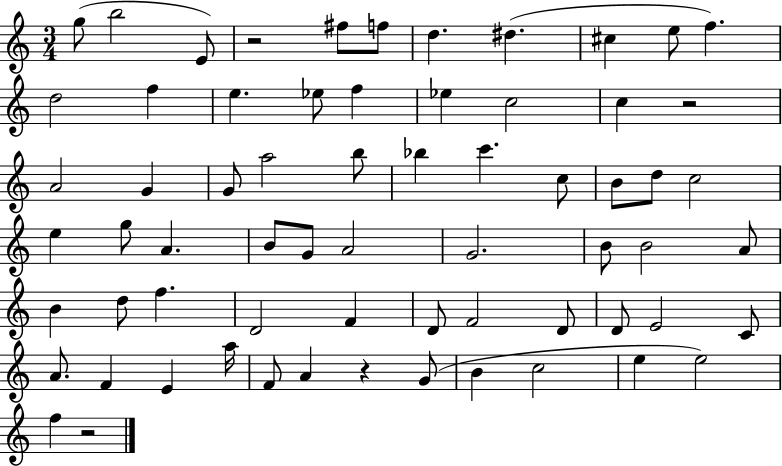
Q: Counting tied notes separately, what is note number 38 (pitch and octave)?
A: B4